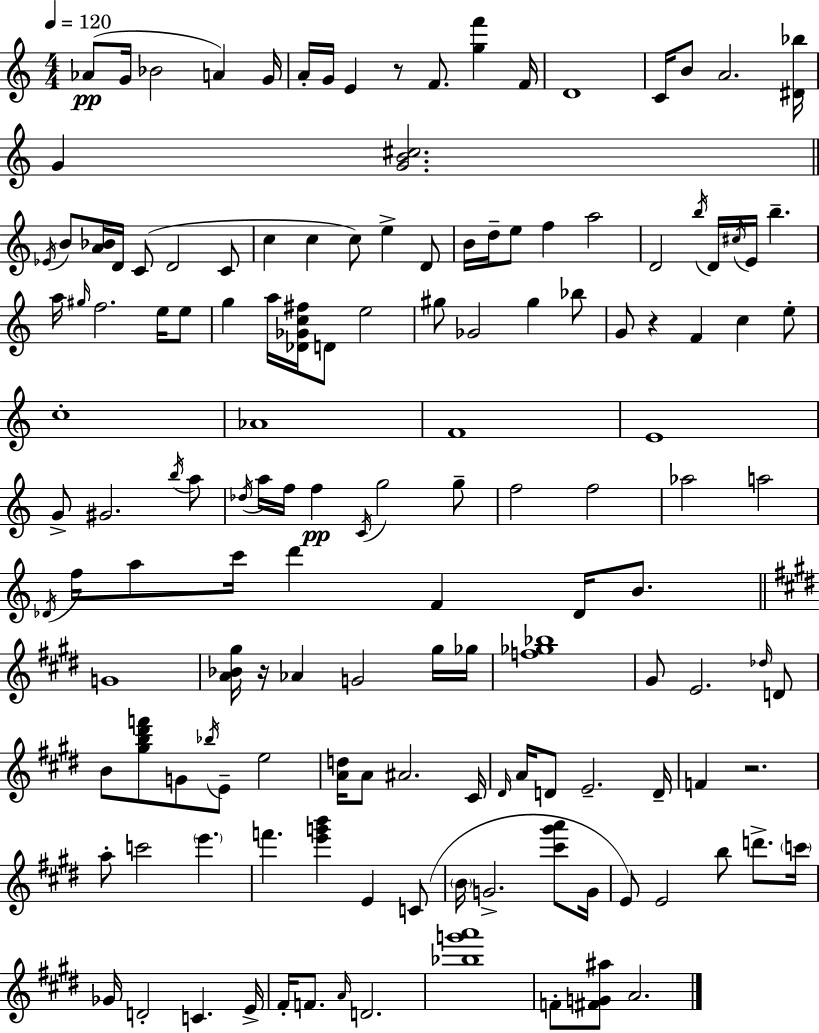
{
  \clef treble
  \numericTimeSignature
  \time 4/4
  \key a \minor
  \tempo 4 = 120
  aes'8(\pp g'16 bes'2 a'4) g'16 | a'16-. g'16 e'4 r8 f'8. <g'' f'''>4 f'16 | d'1 | c'16 b'8 a'2. <dis' bes''>16 | \break g'4 <g' b' cis''>2. | \bar "||" \break \key a \minor \acciaccatura { ees'16 } b'8 <a' bes'>16 d'16 c'8( d'2 c'8 | c''4 c''4 c''8) e''4-> d'8 | b'16 d''16-- e''8 f''4 a''2 | d'2 \acciaccatura { b''16 } d'16 \acciaccatura { cis''16 } e'16 b''4.-- | \break a''16 \grace { gis''16 } f''2. e''16 e''8 | g''4 a''16 <des' ges' c'' fis''>16 d'8 e''2 | gis''8 ges'2 gis''4 bes''8 | g'8 r4 f'4 c''4 e''8-. | \break c''1-. | aes'1 | f'1 | e'1 | \break g'8-> gis'2. \acciaccatura { b''16 } a''8 | \acciaccatura { des''16 } a''16 f''16 f''4\pp \acciaccatura { c'16 } g''2 g''8-- | f''2 f''2 | aes''2 a''2 | \break \acciaccatura { des'16 } f''16 a''8 c'''16 d'''4 f'4 des'16 b'8. | \bar "||" \break \key e \major g'1 | <a' bes' gis''>16 r16 aes'4 g'2 gis''16 ges''16 | <f'' ges'' bes''>1 | gis'8 e'2. \grace { des''16 } d'8 | \break b'8 <gis'' b'' dis''' f'''>8 g'8 \acciaccatura { bes''16 } e'8-- e''2 | <a' d''>16 a'8 ais'2. cis'16 | \grace { dis'16 } a'16 d'8 e'2.-- d'16-- | f'4 r2. | \break a''8-. c'''2 \parenthesize e'''4. | f'''4. <e''' g''' b'''>4 e'4 c'8( | \parenthesize b'16 g'2.-> <cis''' gis''' a'''>8 g'16 | e'8) e'2 b''8 d'''8.-> \parenthesize c'''16 | \break ges'16 d'2-. c'4. e'16-> | fis'16-. f'8. \grace { a'16 } d'2. | <bes'' g''' a'''>1 | f'8-. <fis' g' ais''>8 a'2. | \break \bar "|."
}